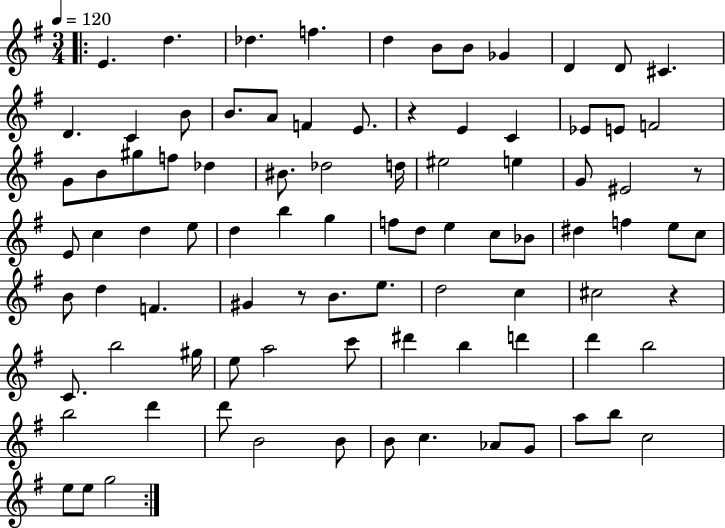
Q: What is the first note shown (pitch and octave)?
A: E4